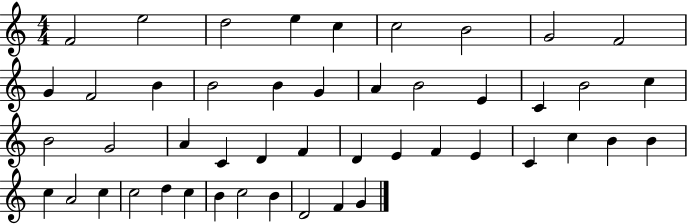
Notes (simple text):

F4/h E5/h D5/h E5/q C5/q C5/h B4/h G4/h F4/h G4/q F4/h B4/q B4/h B4/q G4/q A4/q B4/h E4/q C4/q B4/h C5/q B4/h G4/h A4/q C4/q D4/q F4/q D4/q E4/q F4/q E4/q C4/q C5/q B4/q B4/q C5/q A4/h C5/q C5/h D5/q C5/q B4/q C5/h B4/q D4/h F4/q G4/q